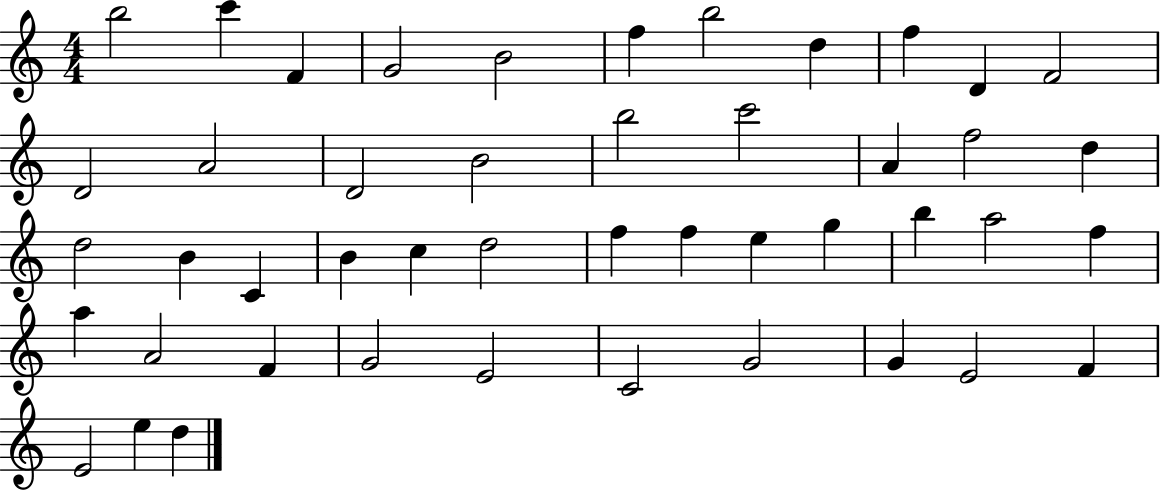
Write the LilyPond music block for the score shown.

{
  \clef treble
  \numericTimeSignature
  \time 4/4
  \key c \major
  b''2 c'''4 f'4 | g'2 b'2 | f''4 b''2 d''4 | f''4 d'4 f'2 | \break d'2 a'2 | d'2 b'2 | b''2 c'''2 | a'4 f''2 d''4 | \break d''2 b'4 c'4 | b'4 c''4 d''2 | f''4 f''4 e''4 g''4 | b''4 a''2 f''4 | \break a''4 a'2 f'4 | g'2 e'2 | c'2 g'2 | g'4 e'2 f'4 | \break e'2 e''4 d''4 | \bar "|."
}